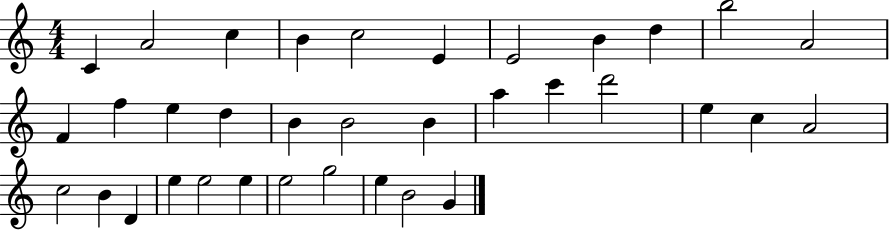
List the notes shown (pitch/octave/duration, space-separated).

C4/q A4/h C5/q B4/q C5/h E4/q E4/h B4/q D5/q B5/h A4/h F4/q F5/q E5/q D5/q B4/q B4/h B4/q A5/q C6/q D6/h E5/q C5/q A4/h C5/h B4/q D4/q E5/q E5/h E5/q E5/h G5/h E5/q B4/h G4/q